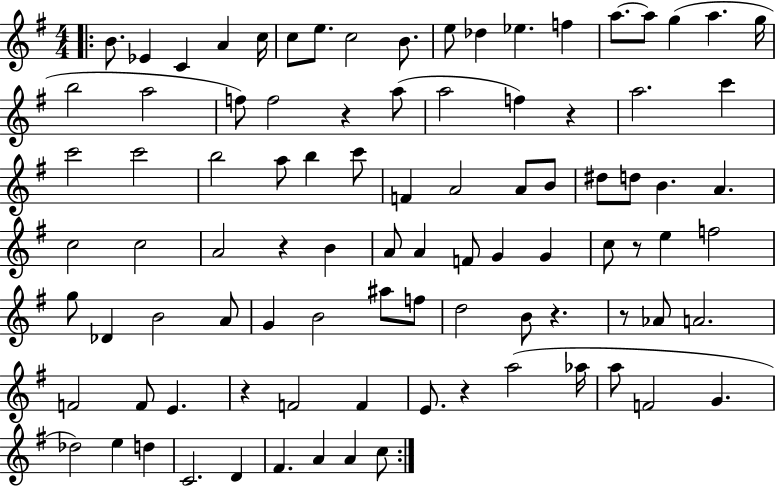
X:1
T:
M:4/4
L:1/8
K:G
|: B3/2 _E2 C2 A2 c/2 | c e3/2 c4 B3/2 | e _d2 _e3 =f2 | a3/2- a (g2 a3 g/2 |
b4 a4 | =f) =f4 z2 (a | a4 =f2) z2 | a6 c'2 |
c'4 c'4 | b4 a b2 c' | =F2 A4 A B | ^d =d B3 A3 |
c4 c4 | A4 z2 B2 | A A2 =F G2 G2 | c z e2 =f4 |
g _D2 B4 A | G2 B4 ^a =f | d4 B z3 | z _A =A6 |
=F4 =F E3 | z2 =F4 =F2 | E3/2 z2 (a4 _a/2 | a =F4 G3 |
_d4) e2 =d2 | C6 D2 | F3 A2 A2 c :|